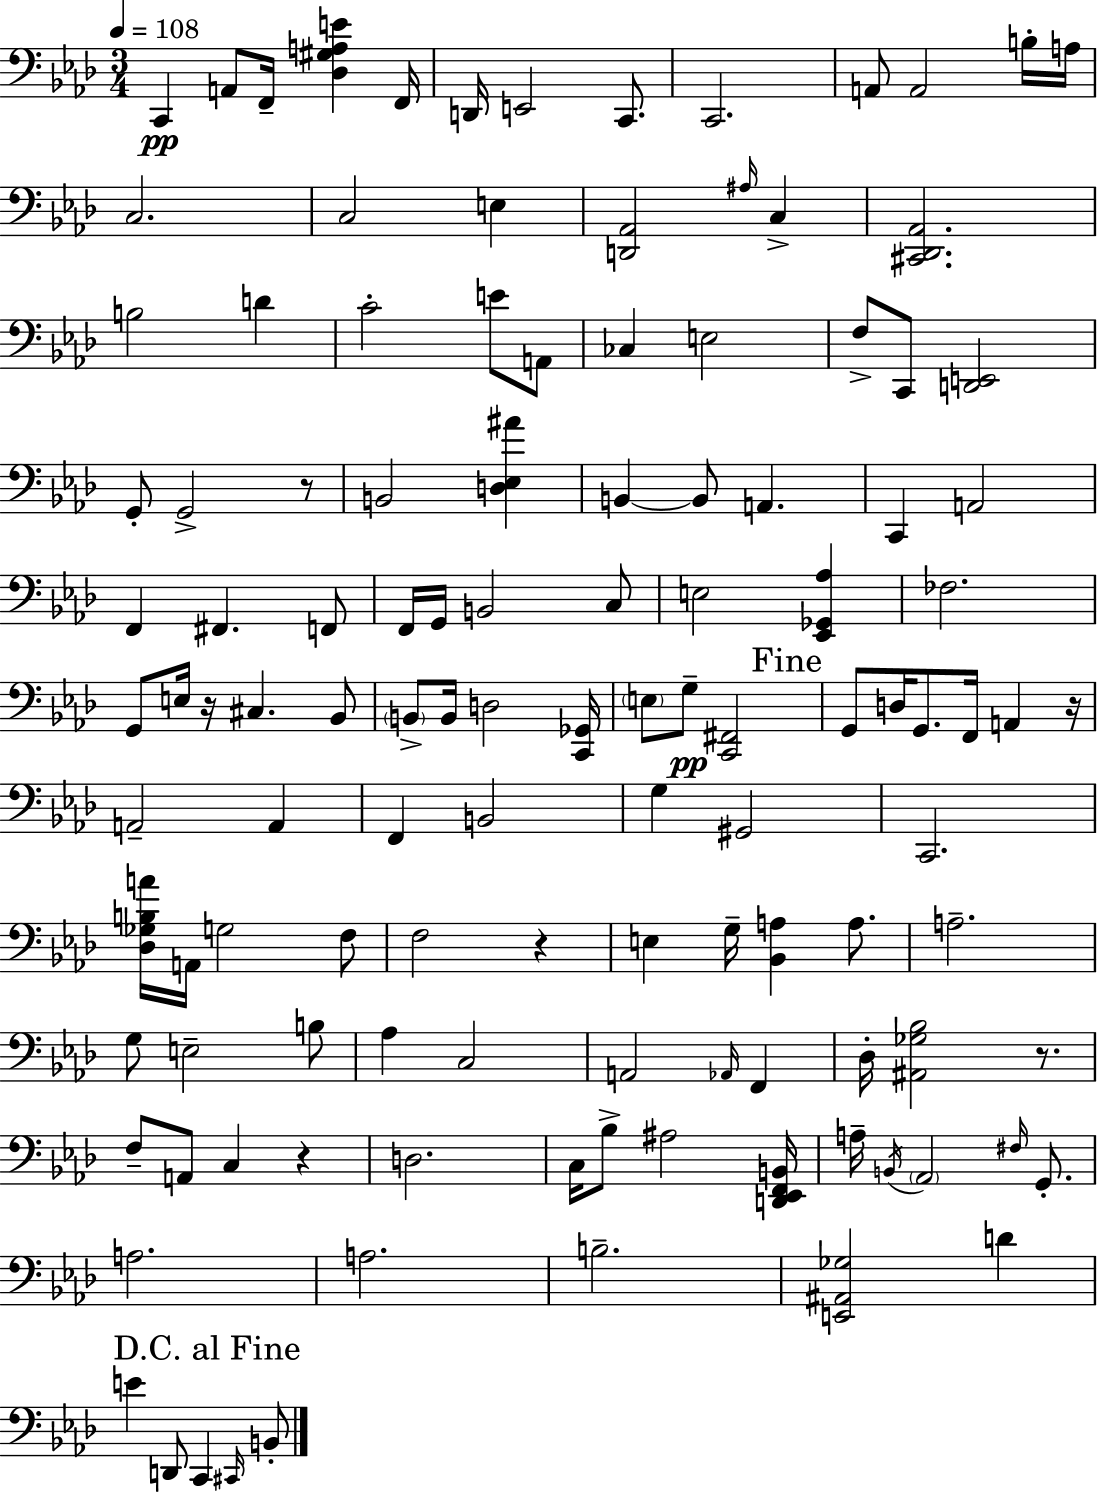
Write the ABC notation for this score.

X:1
T:
M:3/4
L:1/8
Q:1/4=108
K:Fm clef=bass
!pp!C,,2 =A,, !tenuto!F,,/2 [D,^G,=A,=E]2 F,,/2 | =D,,/2 =E,,4 C,,3/2 | C,,6 | =A,, =A,,4 .=B,/2 =A,/2 |
C,6 | C,4 =E,2 | [=D,,A,,]4 {^A,/2} !accent!C,2 | [^C,,D,,A,,]6 |
=B,4 =D2 | .C4 =E =A,, | _C,2 =E,4 | !accent!F, C,, [=D,,=E,,]4 |
.G,, !accent!G,,4 z | =B,,4 [=D,E,^A]2 | =B,,2- =B,, =A,,3 | C,,2 =A,,4 |
F,,2 ^F,,3 =F,, | F,,/2 G,,/2 =B,,4 C, | =E,4 [_E,,_G,,A,]2 | _F,6 |
G,, =E,/2 z/2 ^C,3 B,, | !accent!=B,, =B,,/2 =D,4 [C,,_G,,]/2 | =E, !pp!!tenuto!G, [C,,^F,,]4 "^Fine"| G,, =D,/2 G,,3/2 F,,/2 =A,,2 z/2 |
!tenuto!=A,,4 =A,,2 | F,,2 =B,,4 | G,2 ^G,,4 | C,,6 |
[D,_G,=B,=A]/2 =A,,/2 =G,4 F, | F,4 z2 | =E,2 !tenuto!G,/2 [B,,=A,]2 =A,3/2 | !tenuto!=A,6 |
G, !tenuto!=E,4 =B, | A,2 C,4 | =A,,4 {_A,,/2} F,,2 | .D,/2 [^A,,_G,B,]4 z3/2 |
!tenuto!F, =A,, C,2 z2 | =D,6 | C,/2 !accent!B, ^A,4 [=D,,E,,F,,=B,,]/2 | !tenuto!=A,/2 {/=B,,/2} _A,,4 {^F,/2} .G,,3/2 |
=A,6 | =A,6 | !tenuto!=B,6 | [=E,,^A,,_G,]4 =D2 |
=E2 =D,, C,,2 {^C,,/2} .=B,, "^D.C. al Fine"|]